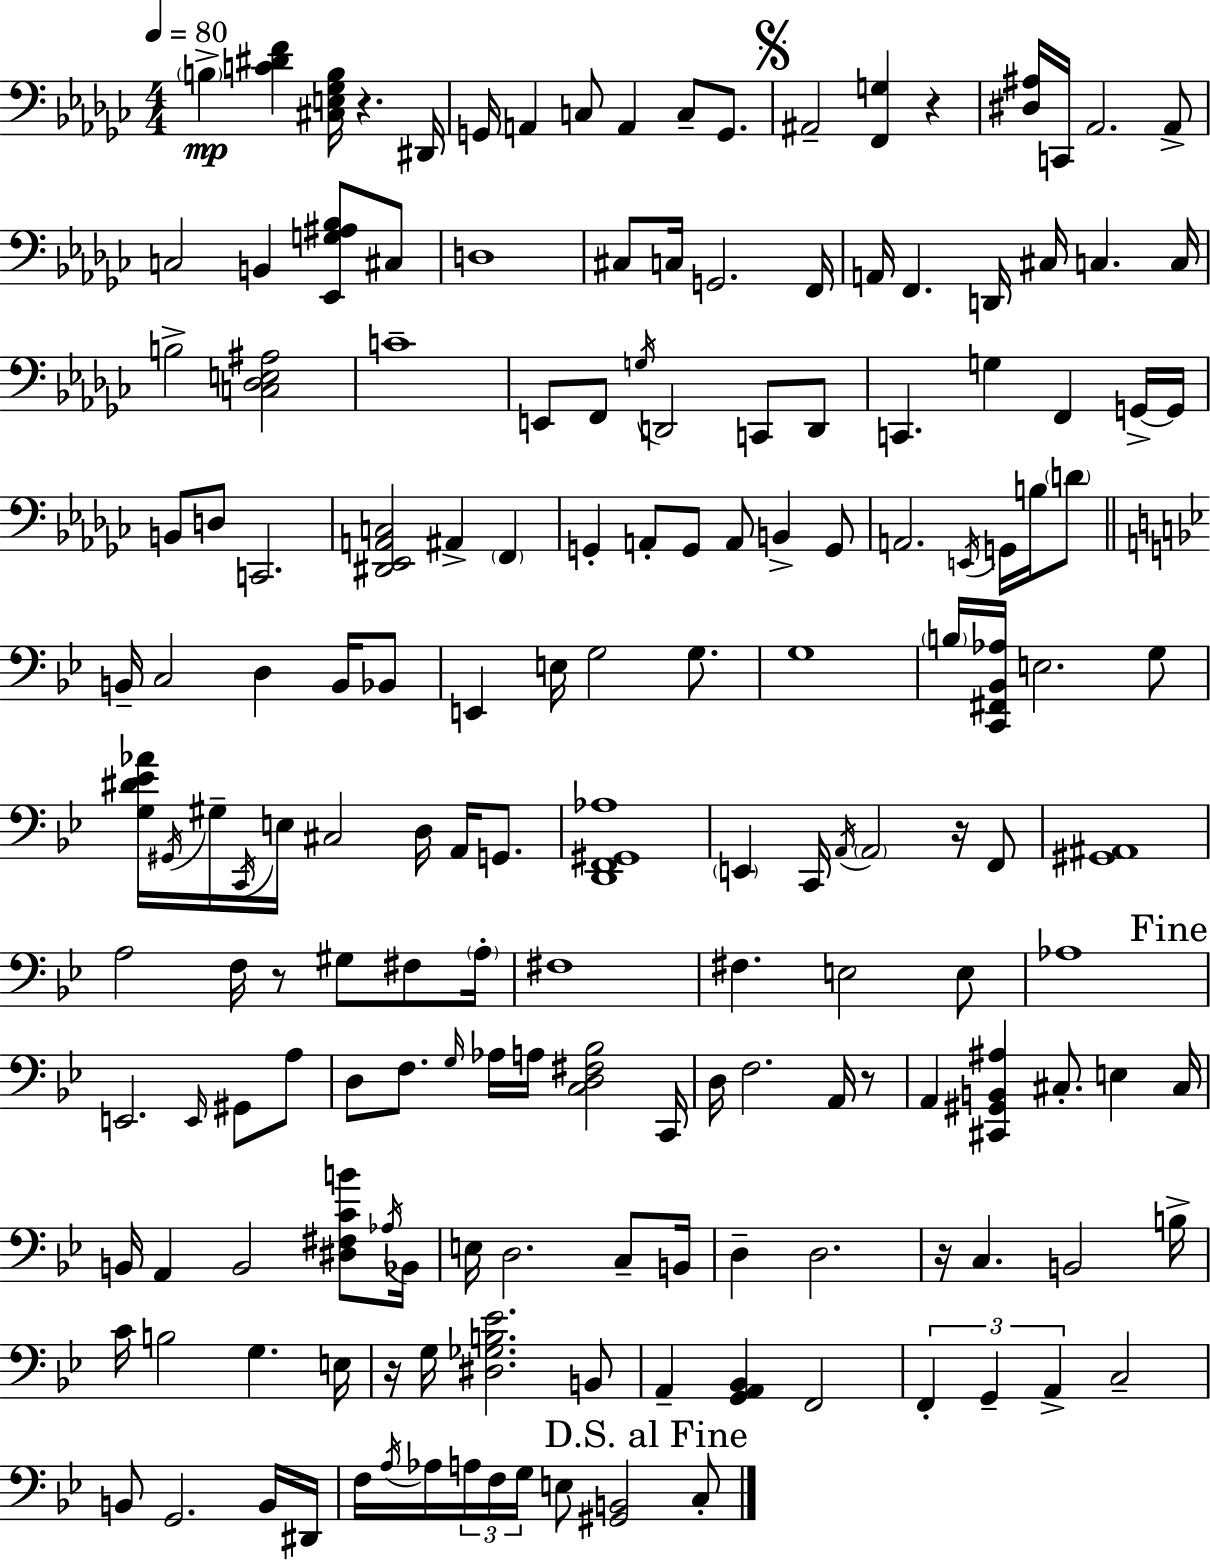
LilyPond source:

{
  \clef bass
  \numericTimeSignature
  \time 4/4
  \key ees \minor
  \tempo 4 = 80
  \parenthesize b4->\mp <c' dis' f'>4 <cis e ges b>16 r4. dis,16 | g,16 a,4 c8 a,4 c8-- g,8. | \mark \markup { \musicglyph "scripts.segno" } ais,2-- <f, g>4 r4 | <dis ais>16 c,16 aes,2. aes,8-> | \break c2 b,4 <ees, g ais bes>8 cis8 | d1 | cis8 c16 g,2. f,16 | a,16 f,4. d,16 cis16 c4. c16 | \break b2-> <c des e ais>2 | c'1-- | e,8 f,8 \acciaccatura { g16 } d,2 c,8 d,8 | c,4. g4 f,4 g,16->~ g,16 | \break b,8 d8 c,2. | <dis, ees, a, c>2 ais,4-> \parenthesize f,4 | g,4-. a,8-. g,8 a,8 b,4-> g,8 | a,2. \acciaccatura { e,16 } g,16 b16 \parenthesize d'8 | \break \bar "||" \break \key g \minor b,16-- c2 d4 b,16 bes,8 | e,4 e16 g2 g8. | g1 | \parenthesize b16 <c, fis, bes, aes>16 e2. g8 | \break <g dis' ees' aes'>16 \acciaccatura { gis,16 } gis16-- \acciaccatura { c,16 } e16 cis2 d16 a,16 g,8. | <d, f, gis, aes>1 | \parenthesize e,4 c,16 \acciaccatura { a,16 } \parenthesize a,2 r16 f,8 | <gis, ais,>1 | \break a2 f16 r8 gis8 fis8 \parenthesize a16-. | fis1 | fis4. e2 e8 | aes1 | \break \once \override Score.RehearsalMark.break-visibility = #begin-of-line-invisible \once \override Score.RehearsalMark.self-alignment-X = #RIGHT \mark "Fine" e,2. \grace { e,16 } gis,8 a8 | d8 f8. \grace { g16 } aes16 a16 <c d fis bes>2 c,16 | d16 f2. a,16 r8 | a,4 <cis, gis, b, ais>4 cis8.-. e4 cis16 | \break b,16 a,4 b,2 <dis fis c' b'>8 \acciaccatura { aes16 } bes,16 | e16 d2. c8-- b,16 | d4-- d2. | r16 c4. b,2 b16-> | \break c'16 b2 g4. e16 | r16 g16 <dis ges b ees'>2. b,8 | a,4-- <g, a, bes,>4 f,2 | \tuplet 3/2 { f,4-. g,4-- a,4-> } c2-- | \break b,8 g,2. b,16 dis,16 | f16 \acciaccatura { a16 } aes16 \tuplet 3/2 { a16 f16 g16 } e8 <gis, b,>2 c8-. | \once \override Score.RehearsalMark.break-visibility = #begin-of-line-invisible \once \override Score.RehearsalMark.self-alignment-X = #RIGHT \mark "D.S. al Fine" \bar "|."
}